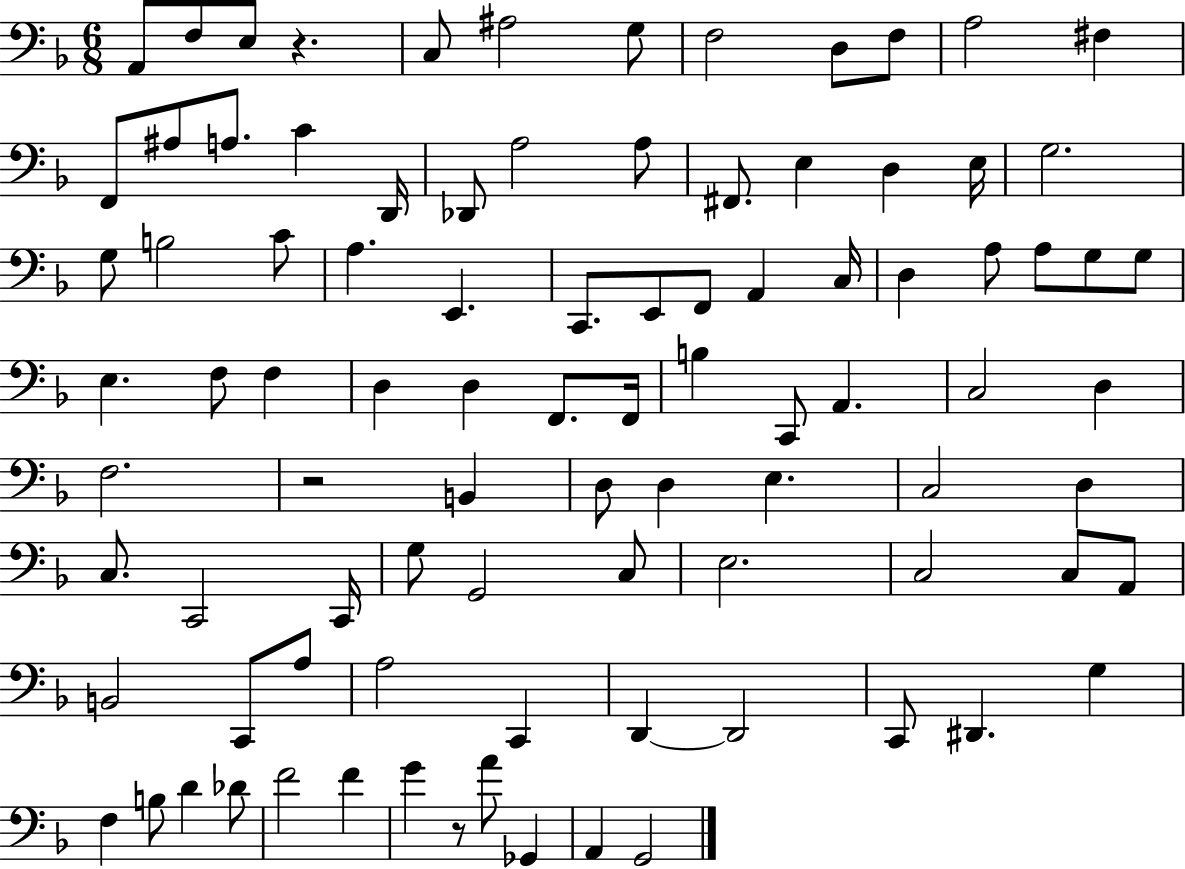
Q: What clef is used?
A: bass